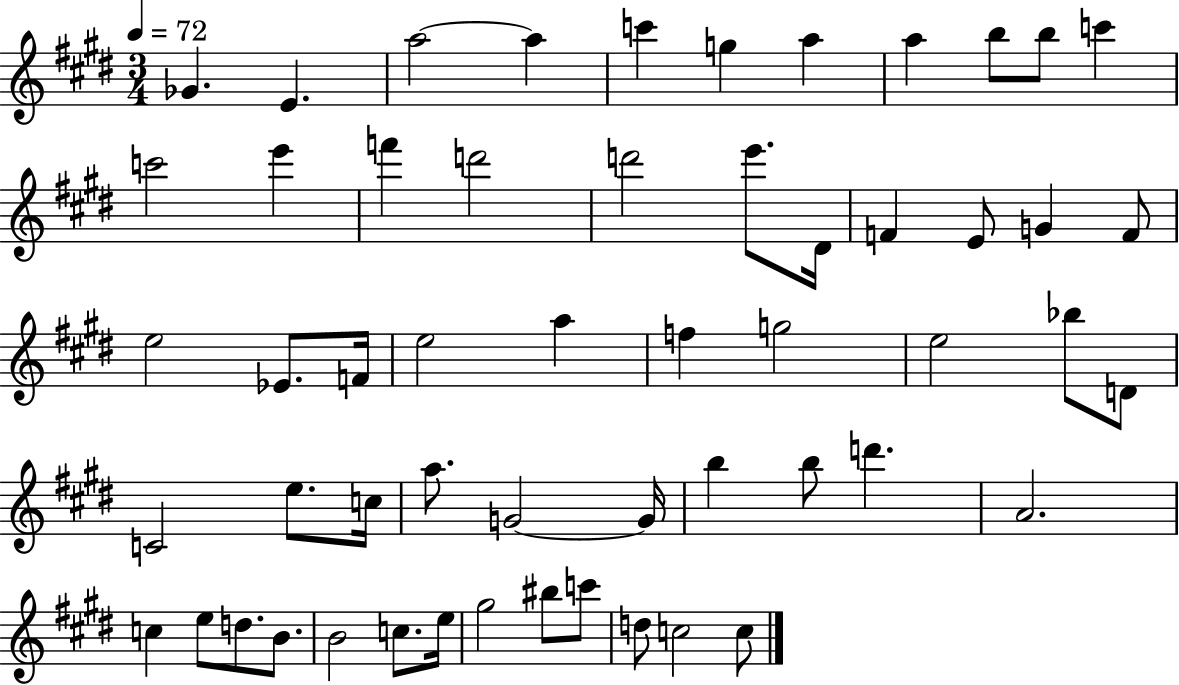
Gb4/q. E4/q. A5/h A5/q C6/q G5/q A5/q A5/q B5/e B5/e C6/q C6/h E6/q F6/q D6/h D6/h E6/e. D#4/s F4/q E4/e G4/q F4/e E5/h Eb4/e. F4/s E5/h A5/q F5/q G5/h E5/h Bb5/e D4/e C4/h E5/e. C5/s A5/e. G4/h G4/s B5/q B5/e D6/q. A4/h. C5/q E5/e D5/e. B4/e. B4/h C5/e. E5/s G#5/h B#5/e C6/e D5/e C5/h C5/e